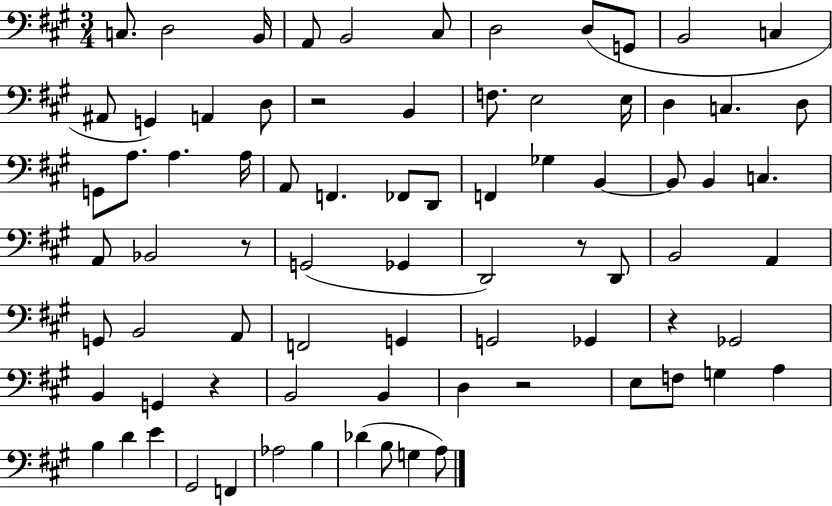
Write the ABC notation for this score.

X:1
T:
M:3/4
L:1/8
K:A clef=bass
=C,3/2 D,4 B,,/2 | A,, B,,4 C, | D,4 (D, =G,, | B,,4 =C,2 |
^A,, =G,,2) =A,,2 D, | z4 B,,2 | =F,3/2 E,4 E,/2 | D,2 =C,3 D, |
=G,, A,3/2 A,3 A,/2 | A,, =F,,3 _F,, D,, | =F,,2 _G,2 B,,2- | B,, B,,2 =C,3 |
A,, _B,,4 z | (=G,,4 _G,,2 | D,,4) z D,, | B,,4 A,,2 |
=G,, B,,4 A,, | =F,,4 =G,,2 | =G,,4 _G,,2 | z2 _G,,4 |
B,,2 =G,,2 z2 | B,,4 B,,2 | D,2 z4 | E, =F, =G,2 A,2 |
B,2 D2 E2 | G,,4 =F,,2 | _A,4 B,2 | (_D2 B, =G,2 A,) |]